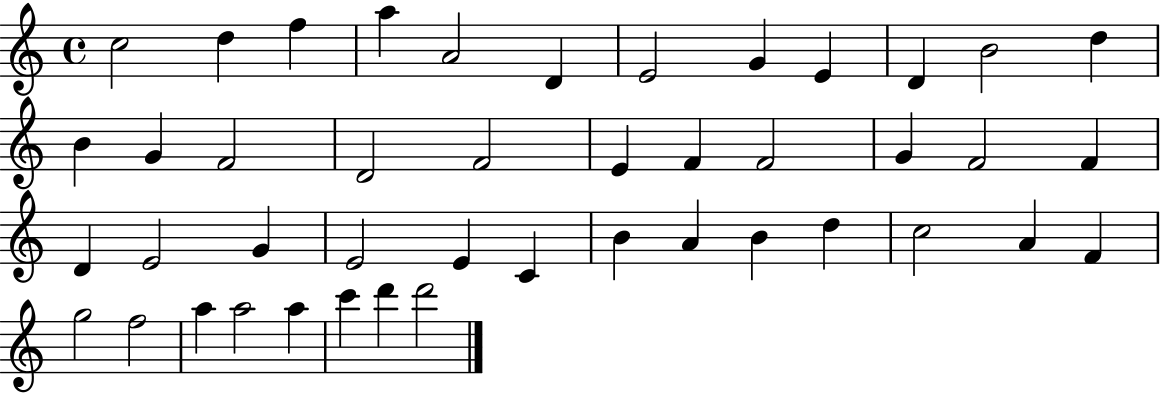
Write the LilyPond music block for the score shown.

{
  \clef treble
  \time 4/4
  \defaultTimeSignature
  \key c \major
  c''2 d''4 f''4 | a''4 a'2 d'4 | e'2 g'4 e'4 | d'4 b'2 d''4 | \break b'4 g'4 f'2 | d'2 f'2 | e'4 f'4 f'2 | g'4 f'2 f'4 | \break d'4 e'2 g'4 | e'2 e'4 c'4 | b'4 a'4 b'4 d''4 | c''2 a'4 f'4 | \break g''2 f''2 | a''4 a''2 a''4 | c'''4 d'''4 d'''2 | \bar "|."
}